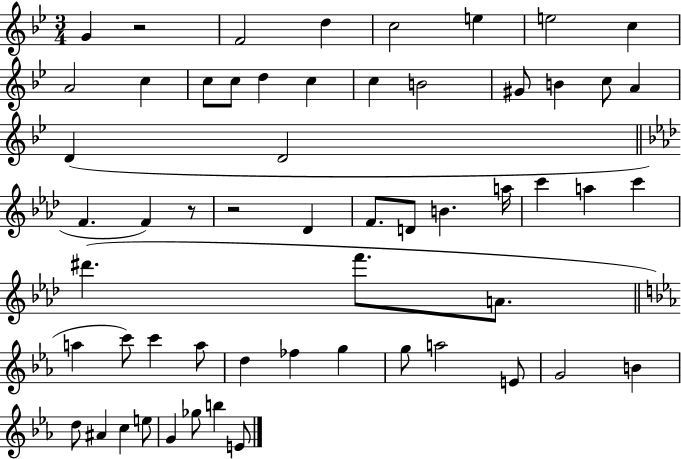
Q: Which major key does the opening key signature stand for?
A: Bb major